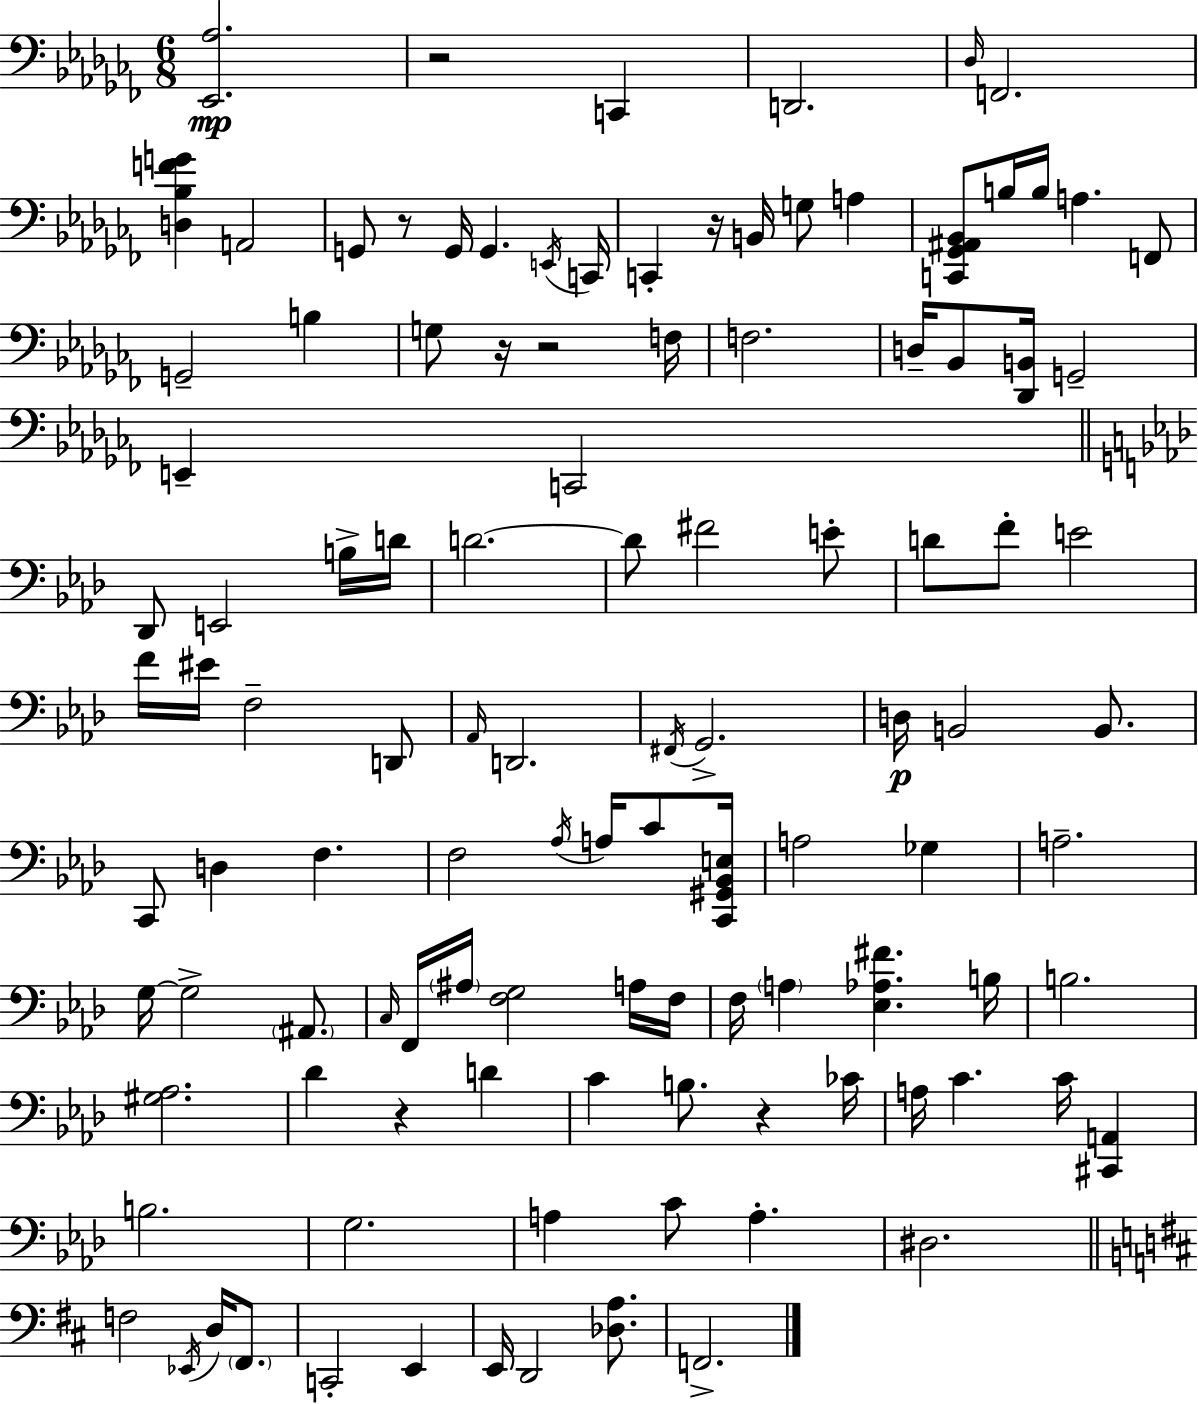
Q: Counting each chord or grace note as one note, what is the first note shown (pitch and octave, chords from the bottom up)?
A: [Eb2,Ab3]